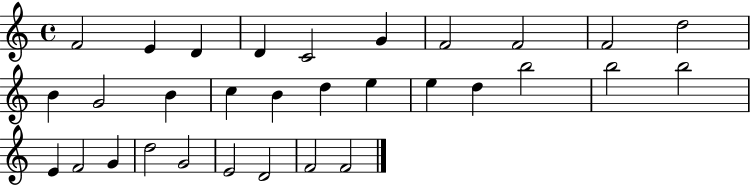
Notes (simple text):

F4/h E4/q D4/q D4/q C4/h G4/q F4/h F4/h F4/h D5/h B4/q G4/h B4/q C5/q B4/q D5/q E5/q E5/q D5/q B5/h B5/h B5/h E4/q F4/h G4/q D5/h G4/h E4/h D4/h F4/h F4/h